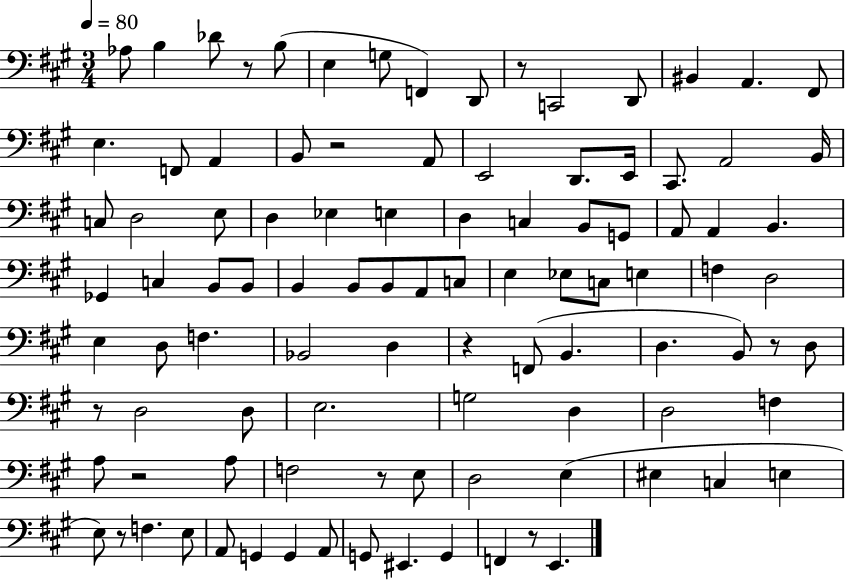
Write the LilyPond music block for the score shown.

{
  \clef bass
  \numericTimeSignature
  \time 3/4
  \key a \major
  \tempo 4 = 80
  aes8 b4 des'8 r8 b8( | e4 g8 f,4) d,8 | r8 c,2 d,8 | bis,4 a,4. fis,8 | \break e4. f,8 a,4 | b,8 r2 a,8 | e,2 d,8. e,16 | cis,8. a,2 b,16 | \break c8 d2 e8 | d4 ees4 e4 | d4 c4 b,8 g,8 | a,8 a,4 b,4. | \break ges,4 c4 b,8 b,8 | b,4 b,8 b,8 a,8 c8 | e4 ees8 c8 e4 | f4 d2 | \break e4 d8 f4. | bes,2 d4 | r4 f,8( b,4. | d4. b,8) r8 d8 | \break r8 d2 d8 | e2. | g2 d4 | d2 f4 | \break a8 r2 a8 | f2 r8 e8 | d2 e4( | eis4 c4 e4 | \break e8) r8 f4. e8 | a,8 g,4 g,4 a,8 | g,8 eis,4. g,4 | f,4 r8 e,4. | \break \bar "|."
}